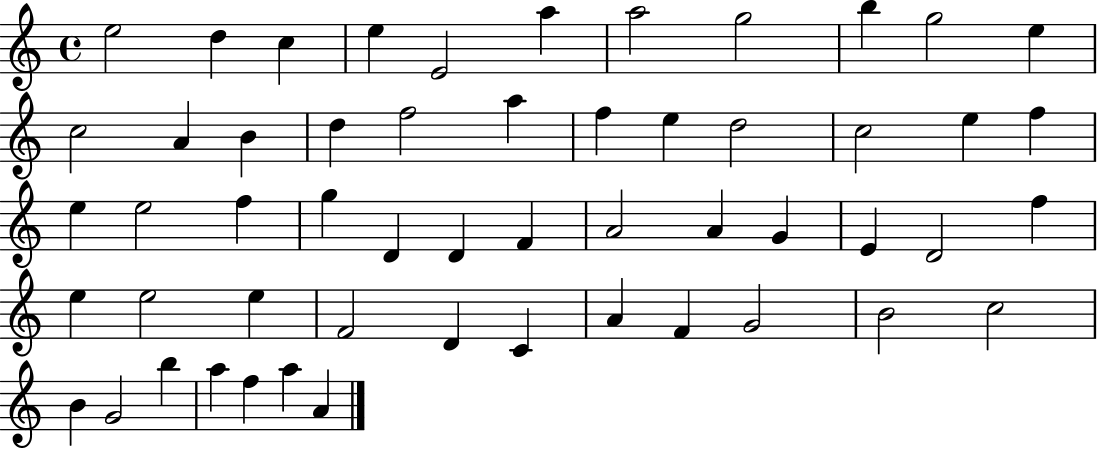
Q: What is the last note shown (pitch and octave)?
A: A4